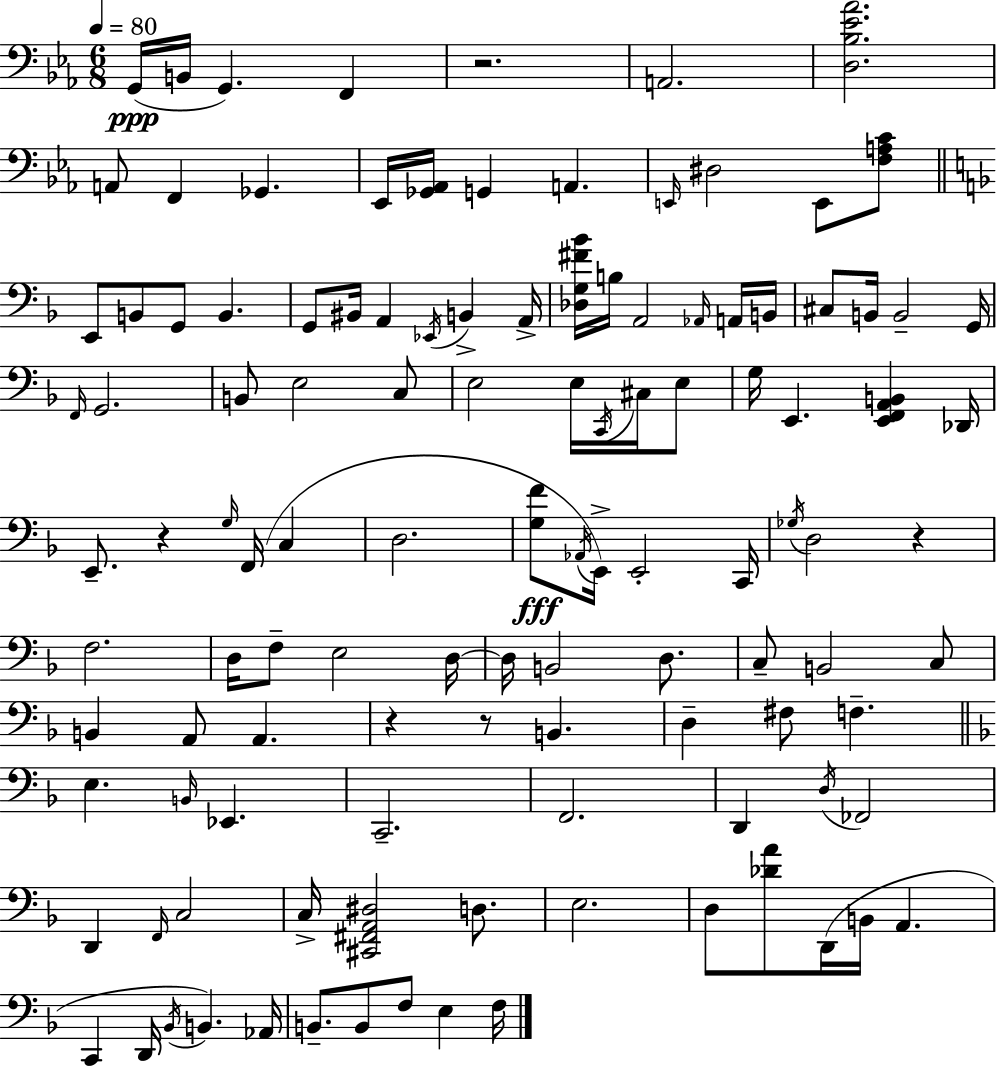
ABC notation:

X:1
T:
M:6/8
L:1/8
Q:1/4=80
K:Cm clef=bass
(!ppp!G,,/2 =B,,/2 G,,3) F,,2 | z6 | =A,,6 | [D,B,EA]6 |
=A,, F,,2 _G,,3 | E,,/2 [_G,,A,,]/2 =G,,2 =A,,3 | {=E,,/2} ^D,4 =E,, [F,=A,C] ||
K:F clef=bass
E,, =B,, G,, =B,,3 | G,, ^B,,/2 A,,2 {/_E,,/2} !accent!=B,,2 !accent!A,,/2 | [_D,G,^FB]/2 =B,/2 A,,4 {_A,,/2} =A,,/2 =B,,/2 | ^C, =B,,/2 !tenuto!=B,,4 G,,/2 |
{F,,/2} G,,6 | =B,, E,4 C, | E,4 E,/2 {/C,,/2} ^C,/2 E, | G,/2 E,,3 [E,,F,,A,,=B,,]2 _D,,/2 |
!tenuto!E,,3/2 z2 {G,/2} (F,,/2 C,2 | D,6 | !fff![G,F] {/_A,,/2} !accent!E,,/2) .E,,4 C,,/2 | {/_G,/2} D,4 z2 |
F,6 | D,/2 !tenuto!F, E,4 D,/2- | D,/2 =B,,4 D,3/2 | !tenuto!C, =B,,4 C, |
=B,,2 A,, A,,3 | z2 z =B,,3 | !tenuto!D,2 ^F, !tenuto!=F,3 ||
K:F clef=bass
E,3 {=B,,/2} _E,,3 | !tenuto!C,,6 | F,,6 | D,,2 {/D,/2} _F,,4 |
D,,2 {F,,/2} C,4 | !accent!C,/2 [^C,,^F,,A,,^D,]4 =D,3/2 | E,6 | D, [_DA] (=D,,/2 =B,,/2 A,,3 |
C,,2 D,,/2 {/B,,/2} =B,,3) _A,,/2 | !tenuto!=B,,3/2 =B,, F, E,2 F,/2 |]